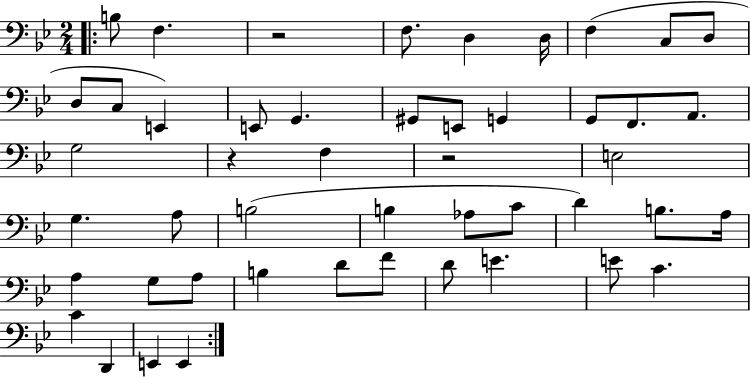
B3/e F3/q. R/h F3/e. D3/q D3/s F3/q C3/e D3/e D3/e C3/e E2/q E2/e G2/q. G#2/e E2/e G2/q G2/e F2/e. A2/e. G3/h R/q F3/q R/h E3/h G3/q. A3/e B3/h B3/q Ab3/e C4/e D4/q B3/e. A3/s A3/q G3/e A3/e B3/q D4/e F4/e D4/e E4/q. E4/e C4/q. C4/q D2/q E2/q E2/q